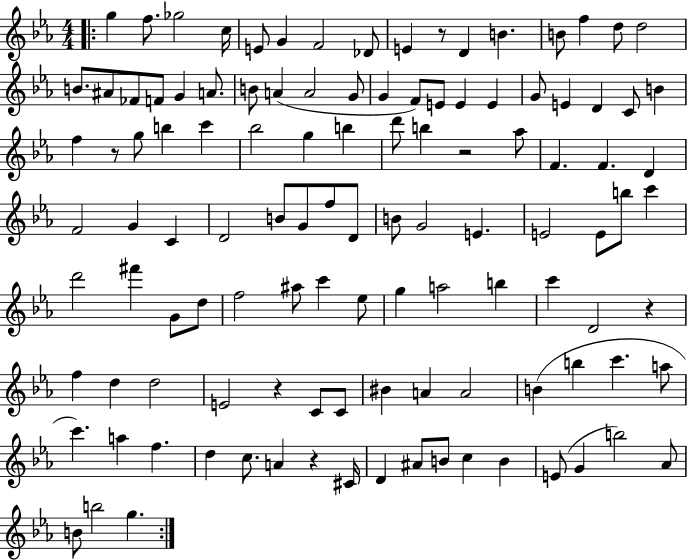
G5/q F5/e. Gb5/h C5/s E4/e G4/q F4/h Db4/e E4/q R/e D4/q B4/q. B4/e F5/q D5/e D5/h B4/e. A#4/e Fb4/e F4/e G4/q A4/e. B4/e A4/q A4/h G4/e G4/q F4/e E4/e E4/q E4/q G4/e E4/q D4/q C4/e B4/q F5/q R/e G5/e B5/q C6/q Bb5/h G5/q B5/q D6/e B5/q R/h Ab5/e F4/q. F4/q. D4/q F4/h G4/q C4/q D4/h B4/e G4/e F5/e D4/e B4/e G4/h E4/q. E4/h E4/e B5/e C6/q D6/h F#6/q G4/e D5/e F5/h A#5/e C6/q Eb5/e G5/q A5/h B5/q C6/q D4/h R/q F5/q D5/q D5/h E4/h R/q C4/e C4/e B#4/q A4/q A4/h B4/q B5/q C6/q. A5/e C6/q. A5/q F5/q. D5/q C5/e. A4/q R/q C#4/s D4/q A#4/e B4/e C5/q B4/q E4/e G4/q B5/h Ab4/e B4/e B5/h G5/q.